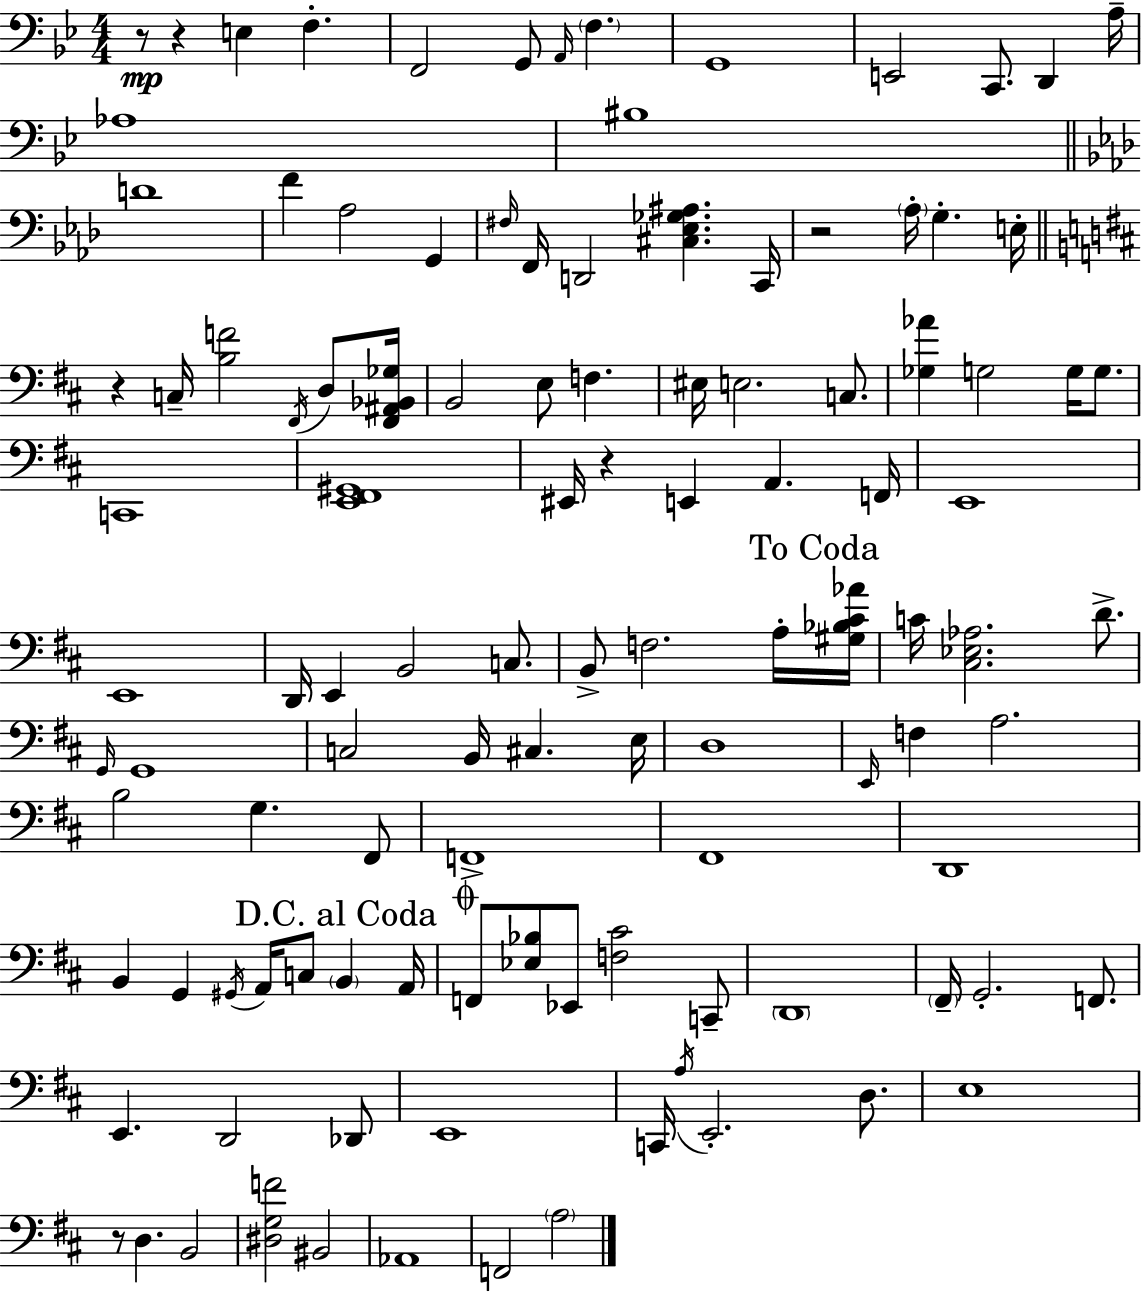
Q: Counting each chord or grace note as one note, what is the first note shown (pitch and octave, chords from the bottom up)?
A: E3